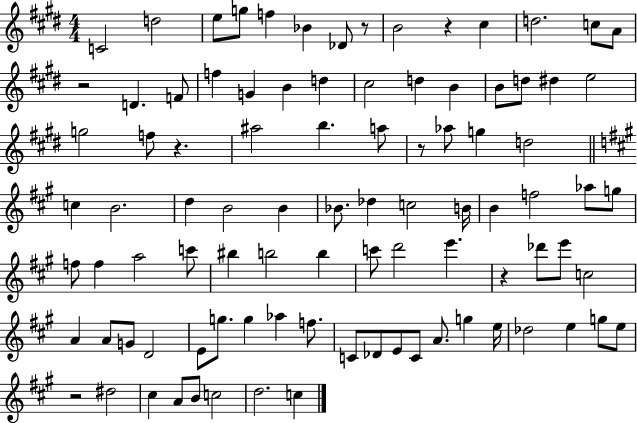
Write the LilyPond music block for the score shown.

{
  \clef treble
  \numericTimeSignature
  \time 4/4
  \key e \major
  c'2 d''2 | e''8 g''8 f''4 bes'4 des'8 r8 | b'2 r4 cis''4 | d''2. c''8 a'8 | \break r2 d'4. f'8 | f''4 g'4 b'4 d''4 | cis''2 d''4 b'4 | b'8 d''8 dis''4 e''2 | \break g''2 f''8 r4. | ais''2 b''4. a''8 | r8 aes''8 g''4 d''2 | \bar "||" \break \key a \major c''4 b'2. | d''4 b'2 b'4 | bes'8. des''4 c''2 b'16 | b'4 f''2 aes''8 g''8 | \break f''8 f''4 a''2 c'''8 | bis''4 b''2 b''4 | c'''8 d'''2 e'''4. | r4 des'''8 e'''8 c''2 | \break a'4 a'8 g'8 d'2 | e'8 g''8. g''4 aes''4 f''8. | c'8 des'8 e'8 c'8 a'8. g''4 e''16 | des''2 e''4 g''8 e''8 | \break r2 dis''2 | cis''4 a'8 b'8 c''2 | d''2. c''4 | \bar "|."
}